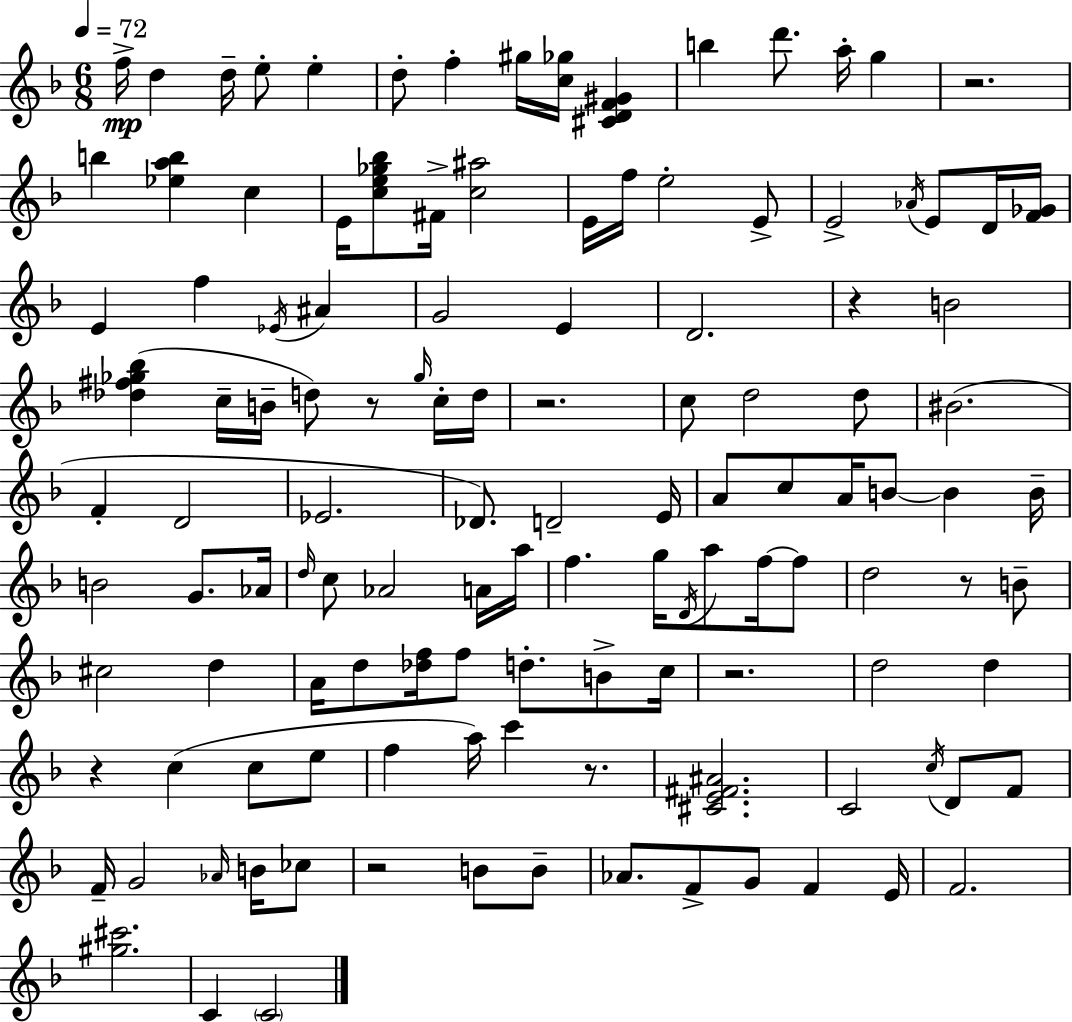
F5/s D5/q D5/s E5/e E5/q D5/e F5/q G#5/s [C5,Gb5]/s [C#4,D4,F4,G#4]/q B5/q D6/e. A5/s G5/q R/h. B5/q [Eb5,A5,B5]/q C5/q E4/s [C5,E5,Gb5,Bb5]/e F#4/s [C5,A#5]/h E4/s F5/s E5/h E4/e E4/h {Ab4/s} E4/e D4/s [F4,Gb4]/s E4/q F5/q {Eb4/s} A#4/q G4/h E4/q D4/h. R/q B4/h [Db5,F#5,Gb5,Bb5]/q C5/s B4/s D5/e R/e {Gb5/s} C5/s D5/s R/h. C5/e D5/h D5/e B#4/h. F4/q D4/h Eb4/h. Db4/e. D4/h E4/s A4/e C5/e A4/s B4/e B4/q B4/s B4/h G4/e. Ab4/s {D5/s} C5/e Ab4/h A4/s A5/s F5/q. G5/s {D4/s} A5/e F5/s F5/e D5/h R/e B4/e C#5/h D5/q A4/s D5/e [Db5,F5]/s F5/e D5/e. B4/e C5/s R/h. D5/h D5/q R/q C5/q C5/e E5/e F5/q A5/s C6/q R/e. [C#4,E4,F#4,A#4]/h. C4/h {C5/s} D4/e F4/e F4/s G4/h {Ab4/s} B4/s Cb5/e R/h B4/e B4/e Ab4/e. F4/e G4/e F4/q E4/s F4/h. [G#5,C#6]/h. C4/q C4/h